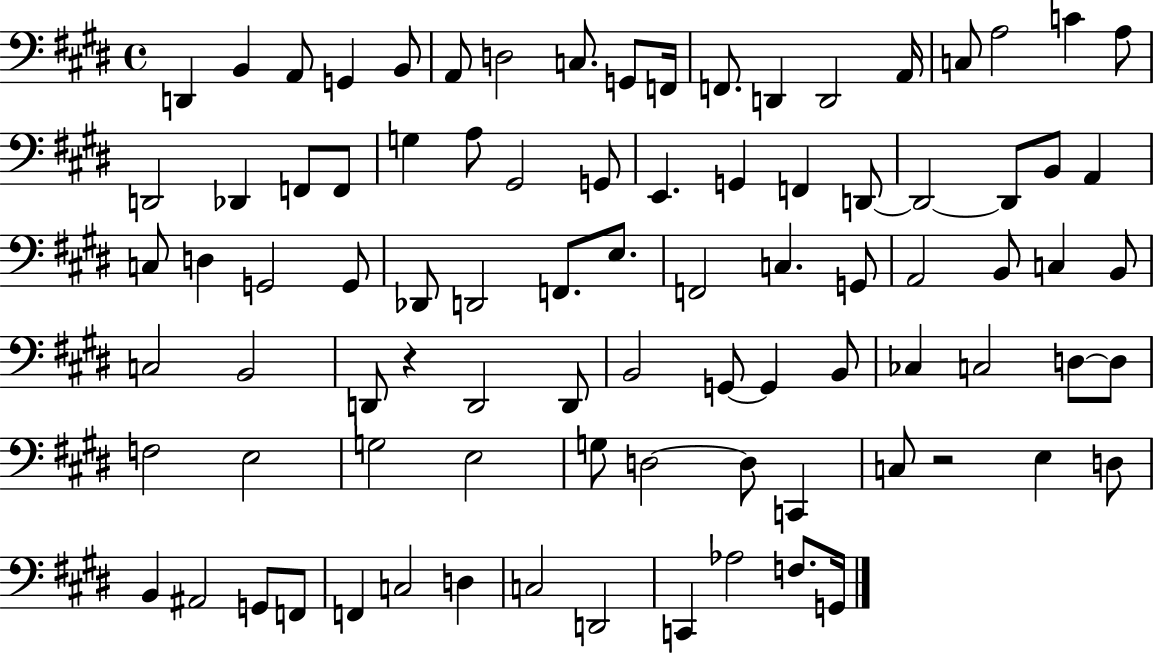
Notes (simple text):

D2/q B2/q A2/e G2/q B2/e A2/e D3/h C3/e. G2/e F2/s F2/e. D2/q D2/h A2/s C3/e A3/h C4/q A3/e D2/h Db2/q F2/e F2/e G3/q A3/e G#2/h G2/e E2/q. G2/q F2/q D2/e D2/h D2/e B2/e A2/q C3/e D3/q G2/h G2/e Db2/e D2/h F2/e. E3/e. F2/h C3/q. G2/e A2/h B2/e C3/q B2/e C3/h B2/h D2/e R/q D2/h D2/e B2/h G2/e G2/q B2/e Cb3/q C3/h D3/e D3/e F3/h E3/h G3/h E3/h G3/e D3/h D3/e C2/q C3/e R/h E3/q D3/e B2/q A#2/h G2/e F2/e F2/q C3/h D3/q C3/h D2/h C2/q Ab3/h F3/e. G2/s